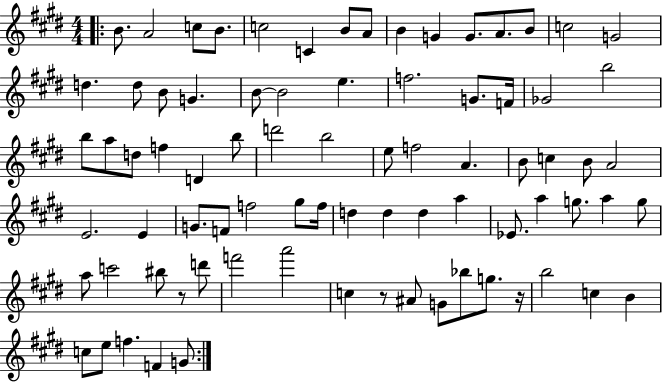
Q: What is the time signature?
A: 4/4